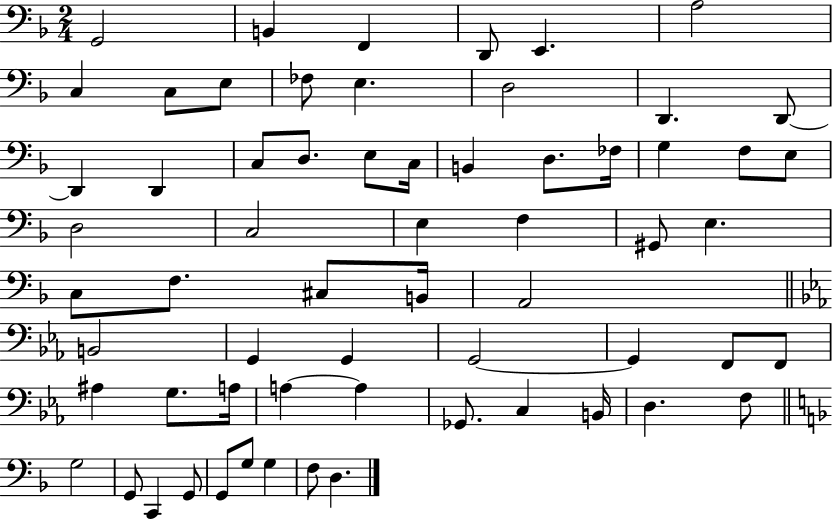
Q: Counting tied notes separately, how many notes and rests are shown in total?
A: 63